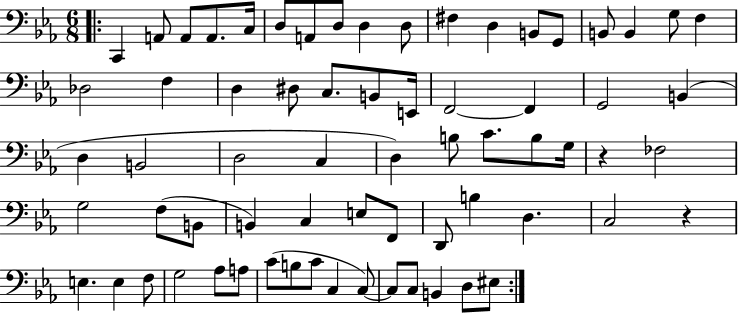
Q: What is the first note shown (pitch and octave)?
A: C2